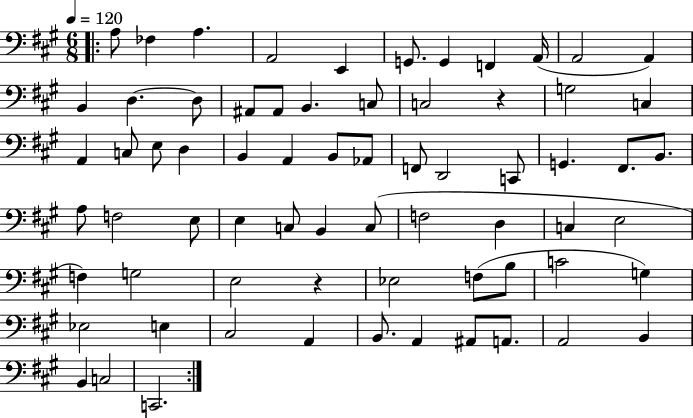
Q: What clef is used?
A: bass